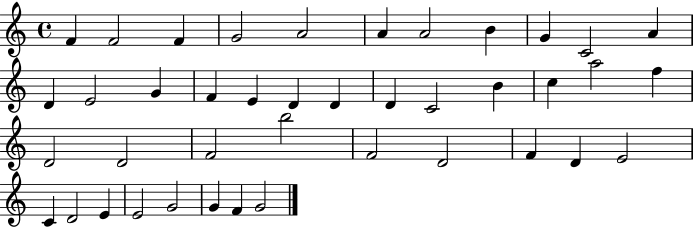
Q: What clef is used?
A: treble